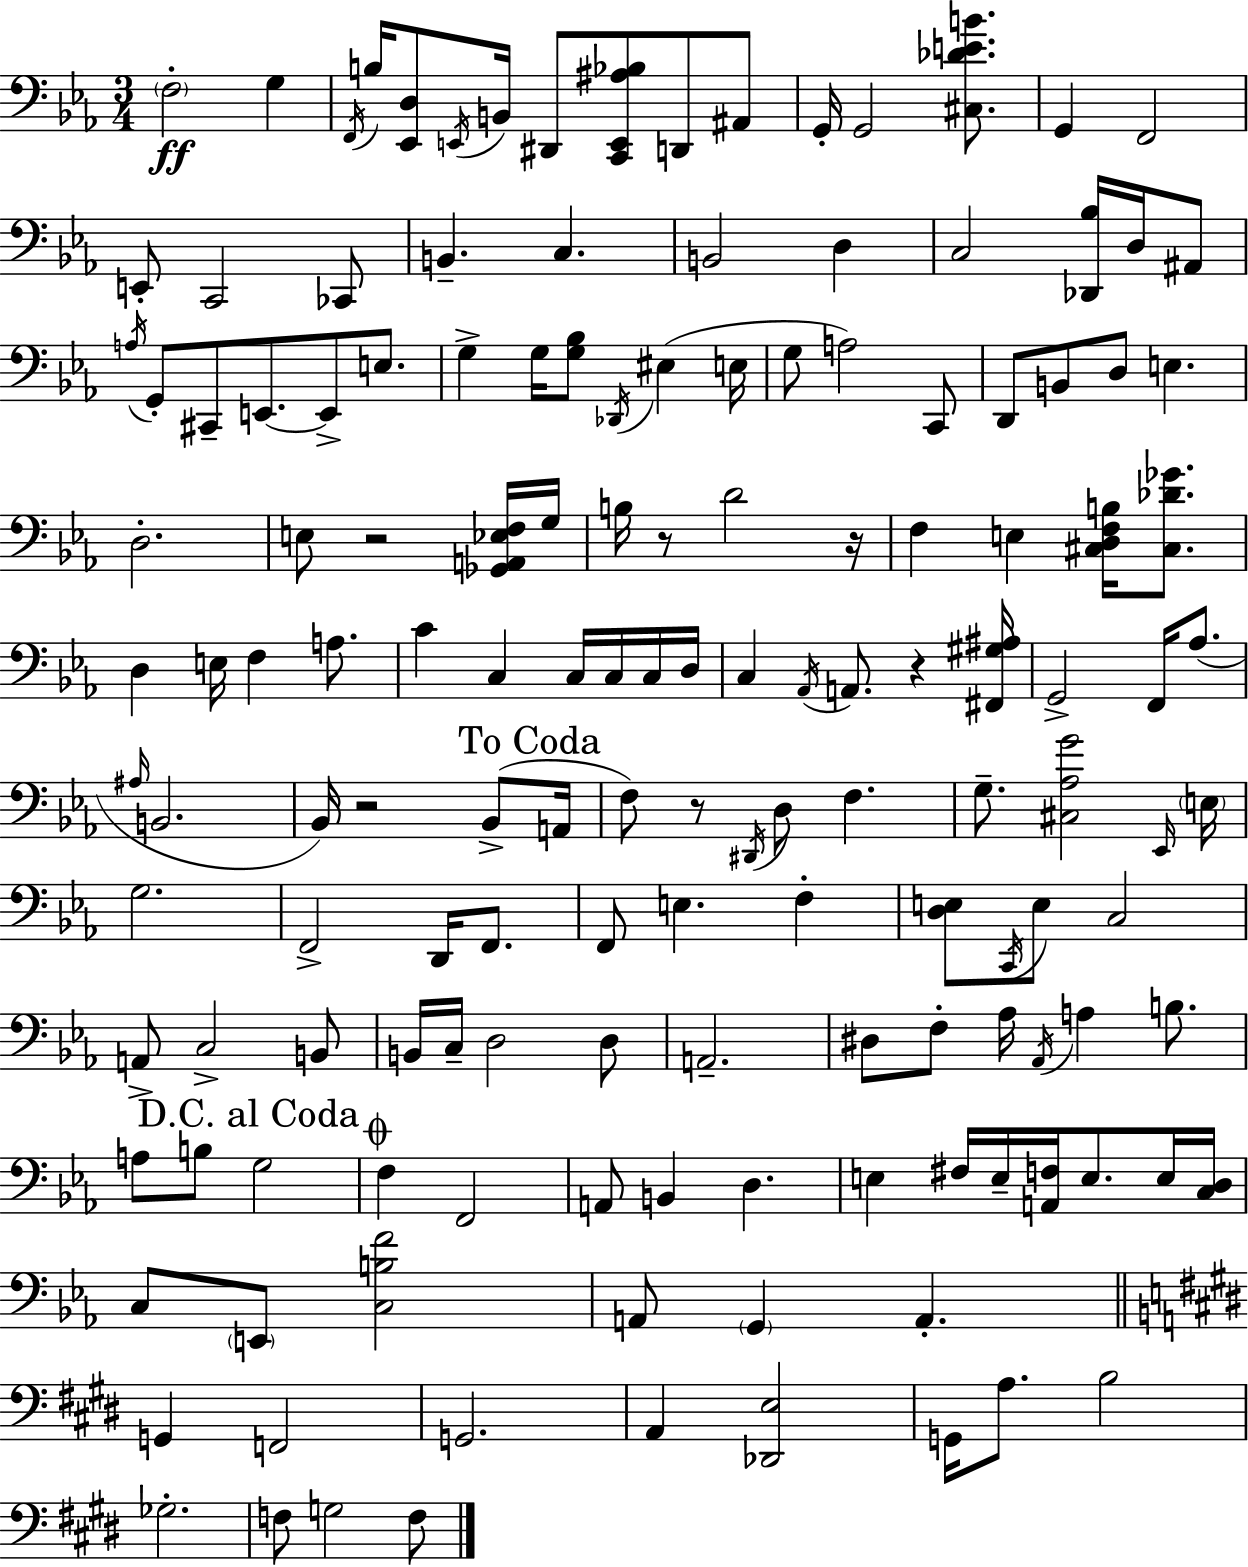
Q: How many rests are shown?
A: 6